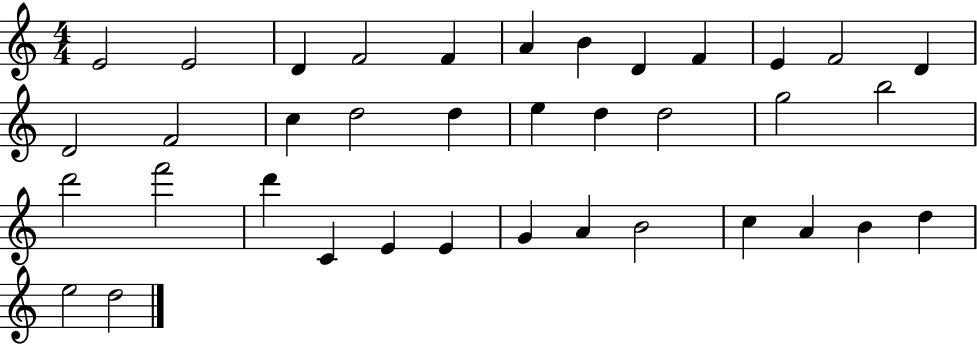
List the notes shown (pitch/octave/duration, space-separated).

E4/h E4/h D4/q F4/h F4/q A4/q B4/q D4/q F4/q E4/q F4/h D4/q D4/h F4/h C5/q D5/h D5/q E5/q D5/q D5/h G5/h B5/h D6/h F6/h D6/q C4/q E4/q E4/q G4/q A4/q B4/h C5/q A4/q B4/q D5/q E5/h D5/h